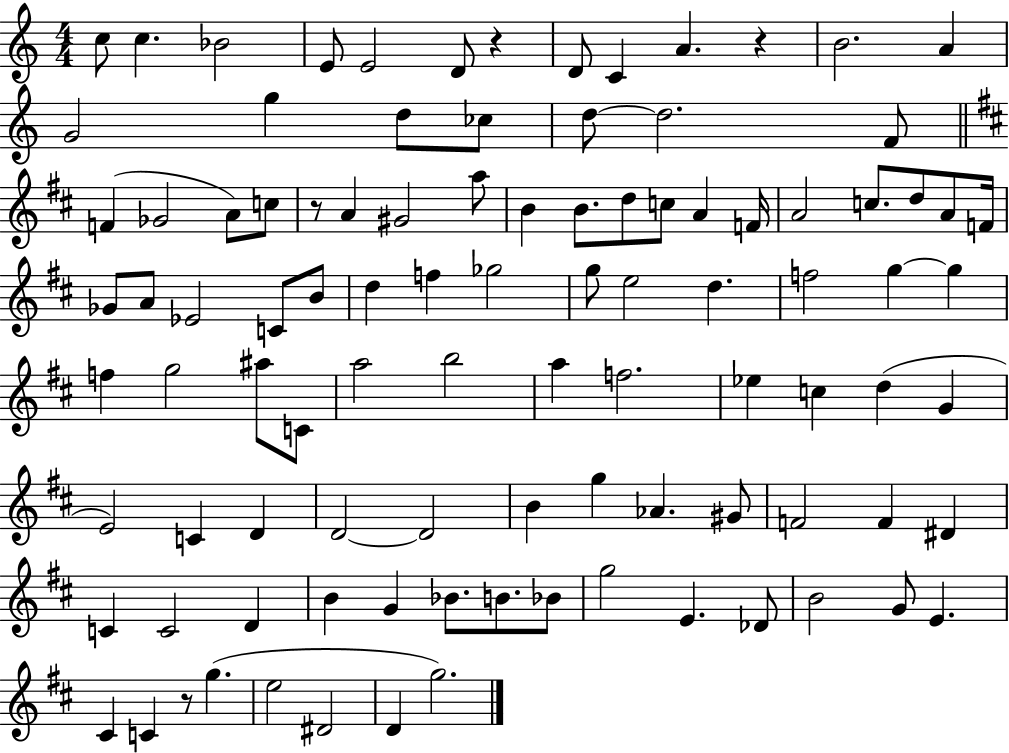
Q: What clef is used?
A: treble